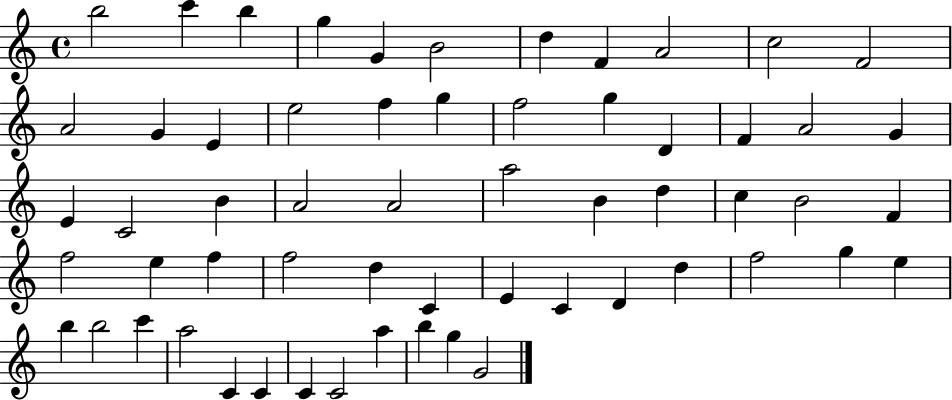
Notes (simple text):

B5/h C6/q B5/q G5/q G4/q B4/h D5/q F4/q A4/h C5/h F4/h A4/h G4/q E4/q E5/h F5/q G5/q F5/h G5/q D4/q F4/q A4/h G4/q E4/q C4/h B4/q A4/h A4/h A5/h B4/q D5/q C5/q B4/h F4/q F5/h E5/q F5/q F5/h D5/q C4/q E4/q C4/q D4/q D5/q F5/h G5/q E5/q B5/q B5/h C6/q A5/h C4/q C4/q C4/q C4/h A5/q B5/q G5/q G4/h